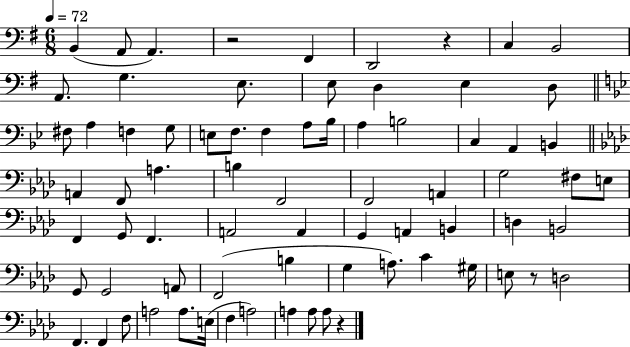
B2/q A2/e A2/q. R/h F#2/q D2/h R/q C3/q B2/h A2/e. G3/q. E3/e. E3/e D3/q E3/q D3/e F#3/e A3/q F3/q G3/e E3/e F3/e. F3/q A3/e Bb3/s A3/q B3/h C3/q A2/q B2/q A2/q F2/e A3/q. B3/q F2/h F2/h A2/q G3/h F#3/e E3/e F2/q G2/e F2/q. A2/h A2/q G2/q A2/q B2/q D3/q B2/h G2/e G2/h A2/e F2/h B3/q G3/q A3/e. C4/q G#3/s E3/e R/e D3/h F2/q. F2/q F3/e A3/h A3/e. E3/s F3/q A3/h A3/q A3/e A3/e R/q